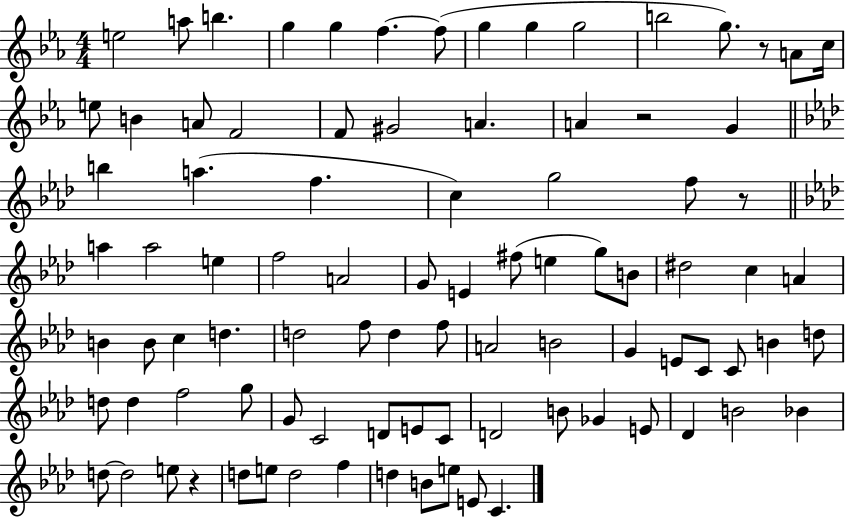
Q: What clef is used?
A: treble